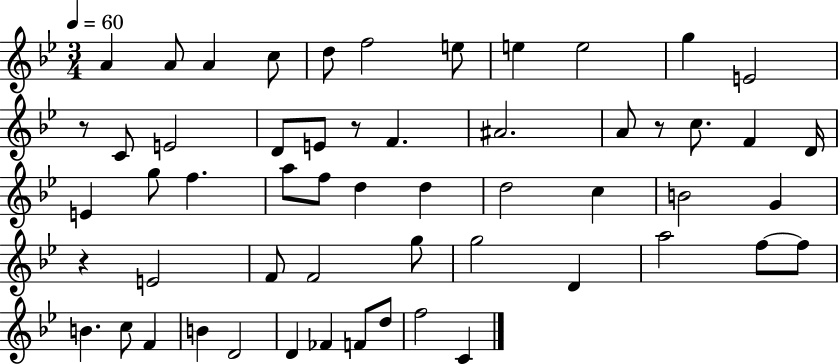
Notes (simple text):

A4/q A4/e A4/q C5/e D5/e F5/h E5/e E5/q E5/h G5/q E4/h R/e C4/e E4/h D4/e E4/e R/e F4/q. A#4/h. A4/e R/e C5/e. F4/q D4/s E4/q G5/e F5/q. A5/e F5/e D5/q D5/q D5/h C5/q B4/h G4/q R/q E4/h F4/e F4/h G5/e G5/h D4/q A5/h F5/e F5/e B4/q. C5/e F4/q B4/q D4/h D4/q Fb4/q F4/e D5/e F5/h C4/q